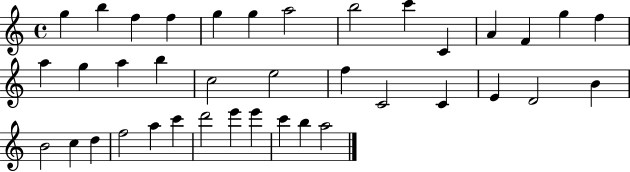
X:1
T:
M:C
L:1/8
K:C
g2 b2 f2 f2 | g2 g2 a4 | b4 c'2 C2 | A2 F2 g2 f2 |
a2 g2 a2 b2 | c4 e4 | f2 C4 C2 | E2 D4 B2 |
B4 c2 d2 | f4 a2 c'2 | d'4 e'2 e'2 | c'2 b2 a4 |]